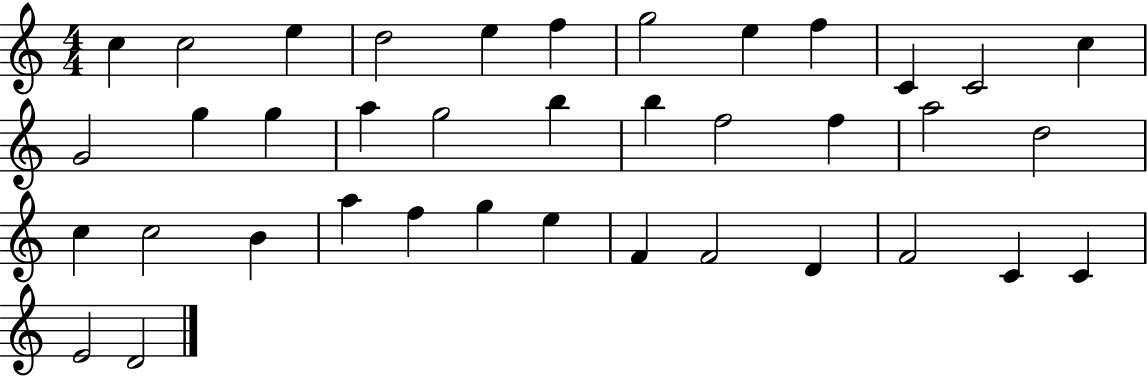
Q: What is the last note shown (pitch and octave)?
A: D4